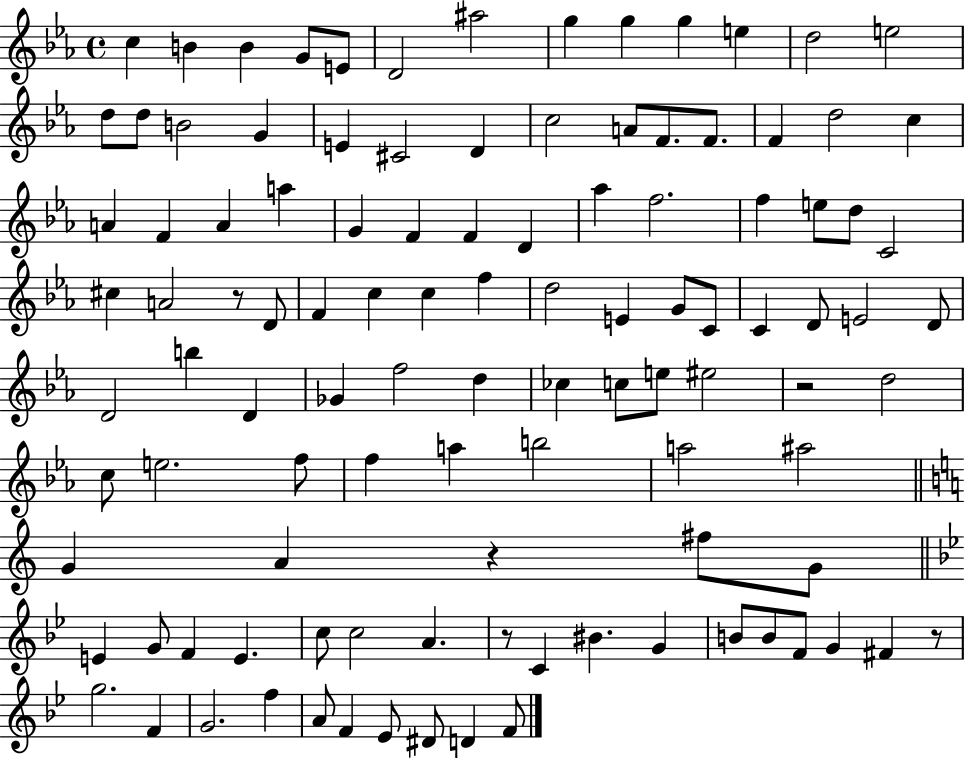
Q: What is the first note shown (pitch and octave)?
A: C5